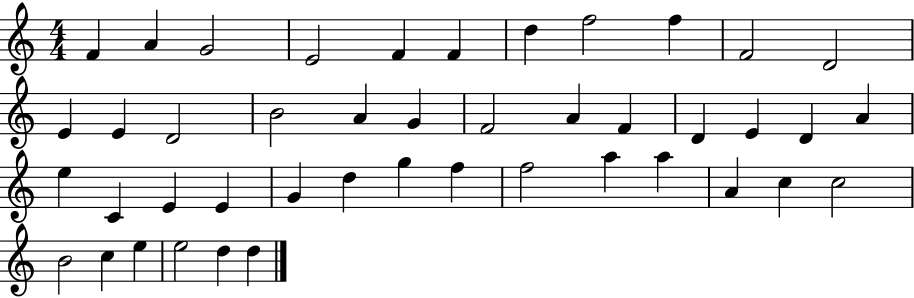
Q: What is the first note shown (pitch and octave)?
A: F4